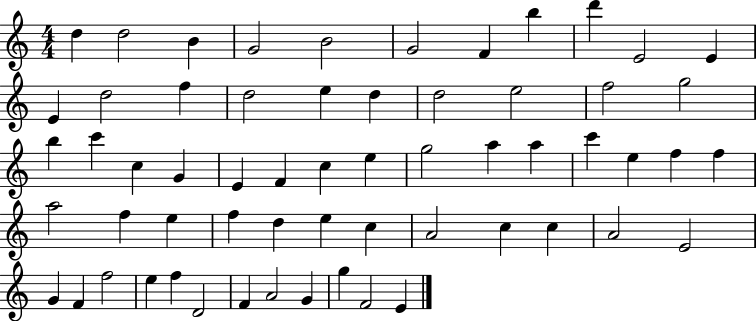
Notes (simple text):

D5/q D5/h B4/q G4/h B4/h G4/h F4/q B5/q D6/q E4/h E4/q E4/q D5/h F5/q D5/h E5/q D5/q D5/h E5/h F5/h G5/h B5/q C6/q C5/q G4/q E4/q F4/q C5/q E5/q G5/h A5/q A5/q C6/q E5/q F5/q F5/q A5/h F5/q E5/q F5/q D5/q E5/q C5/q A4/h C5/q C5/q A4/h E4/h G4/q F4/q F5/h E5/q F5/q D4/h F4/q A4/h G4/q G5/q F4/h E4/q